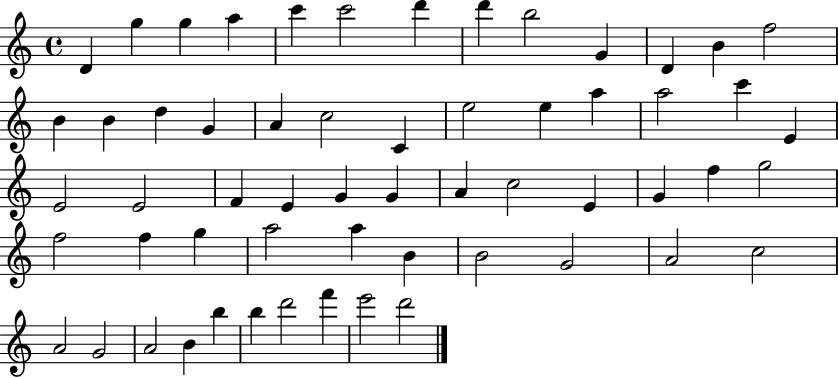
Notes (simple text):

D4/q G5/q G5/q A5/q C6/q C6/h D6/q D6/q B5/h G4/q D4/q B4/q F5/h B4/q B4/q D5/q G4/q A4/q C5/h C4/q E5/h E5/q A5/q A5/h C6/q E4/q E4/h E4/h F4/q E4/q G4/q G4/q A4/q C5/h E4/q G4/q F5/q G5/h F5/h F5/q G5/q A5/h A5/q B4/q B4/h G4/h A4/h C5/h A4/h G4/h A4/h B4/q B5/q B5/q D6/h F6/q E6/h D6/h